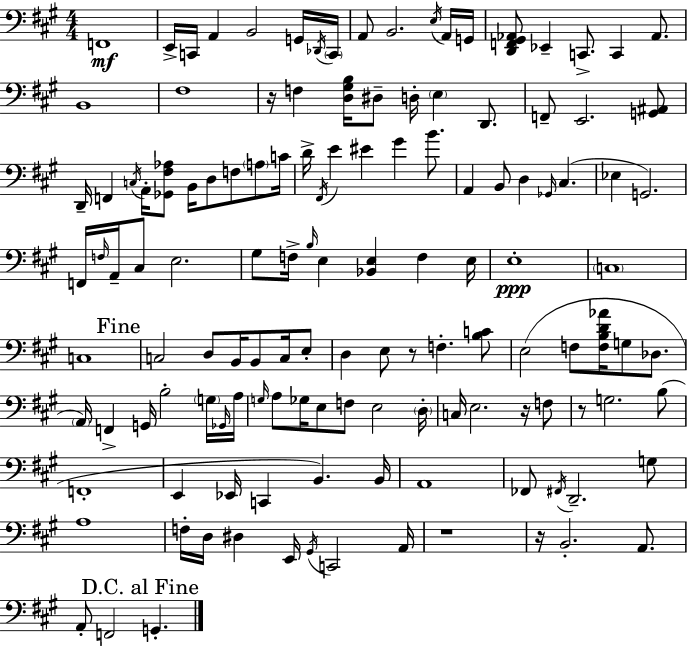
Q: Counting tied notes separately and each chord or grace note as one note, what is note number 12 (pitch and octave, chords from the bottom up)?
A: A2